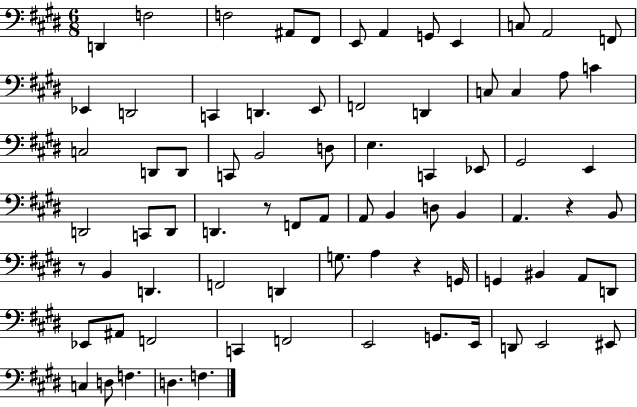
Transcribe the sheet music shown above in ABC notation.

X:1
T:
M:6/8
L:1/8
K:E clef=bass
=D,,2 =F,4 | =F,4 ^A,, ^F,, | E,, A,,2 =G,, E,,2 | =C, A,,4 =F,, |
_E,,2 =D,,4 | =C,,2 =D,,3 E,, | =F,,4 =D,,2 | =C, =C,2 A, =C2 |
=C,4 =D,, =D,, | =C,, B,,4 =D, | E,3 =C,,2 _E,, | G,,4 E,,2 |
=D,,4 =C,, =D,, | =D,,3 z =F,, A,, | A,, B,,2 =D, B,,2 | A,,3 z2 B,, |
z B,,2 =D,,3 | =F,,4 =D,,2 | =G,3/2 A,2 z2 =G,,/2 | =G,,2 ^B,,2 A,, =D,, |
_E,, ^A,, =F,,4 | =C,,2 =F,,4 | E,,4 =G,,3/2 E,,/2 | =D,, E,,4 ^E,, |
=C,2 =D, =F,3 | =D,3 =F,3 |]